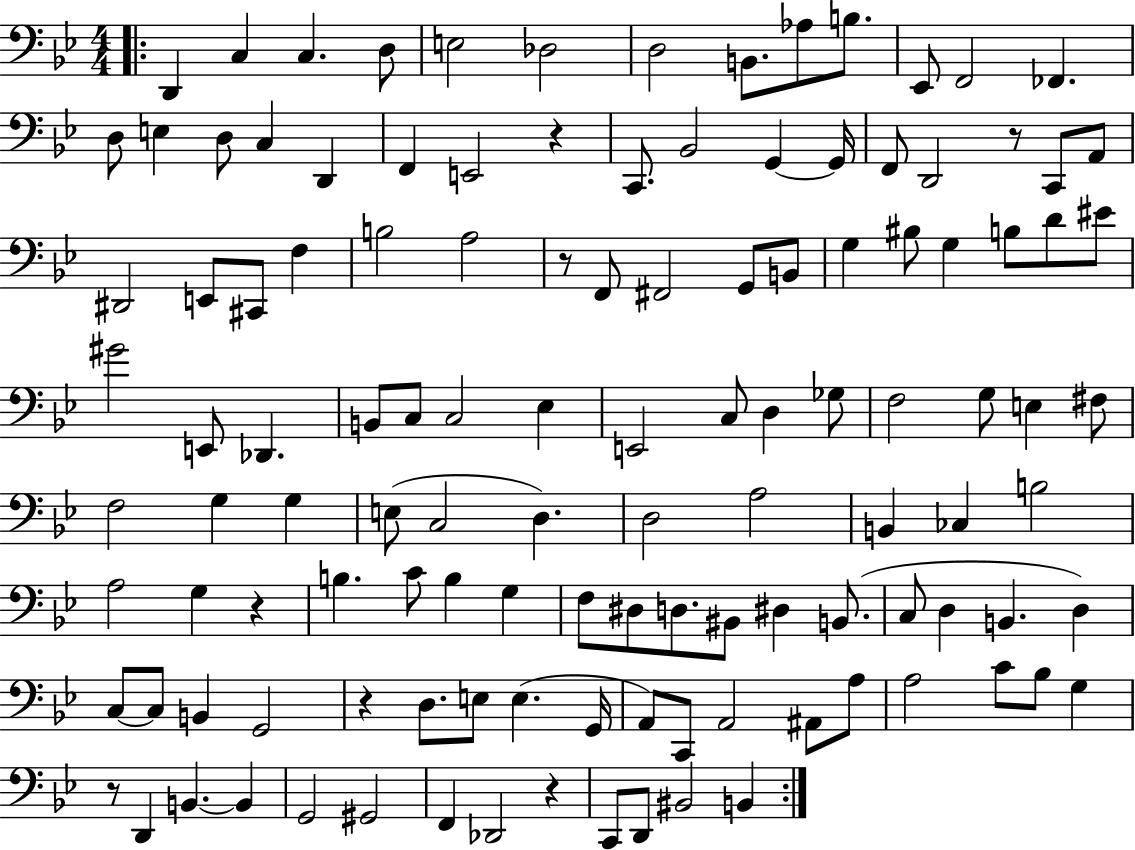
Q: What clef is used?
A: bass